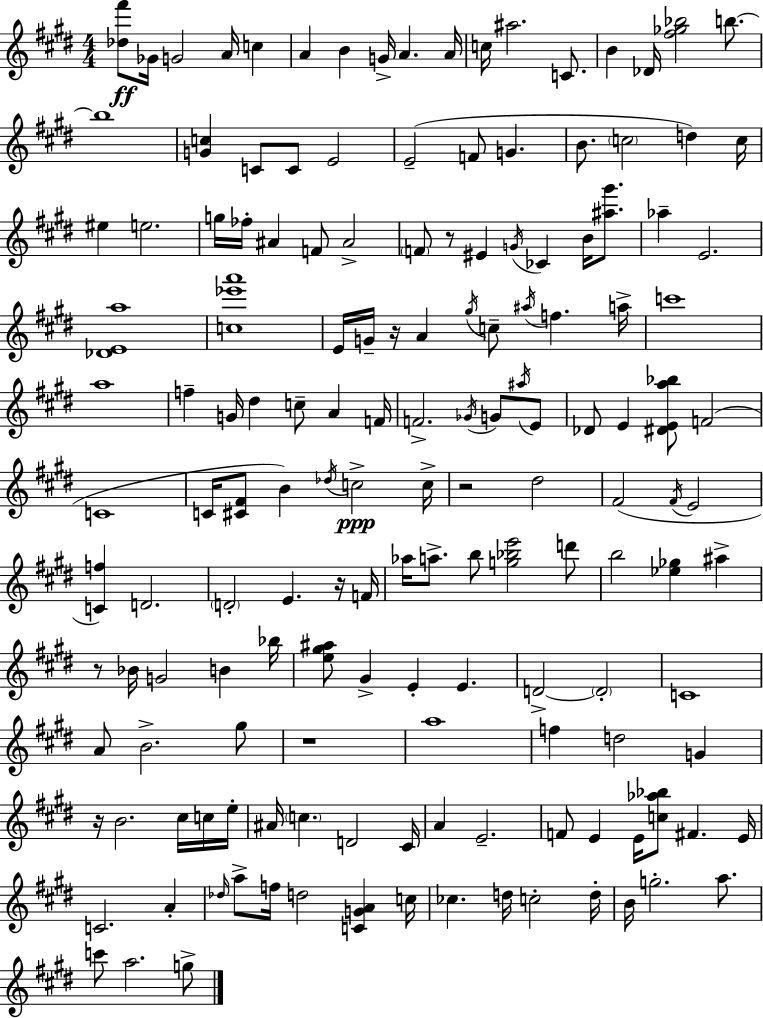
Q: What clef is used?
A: treble